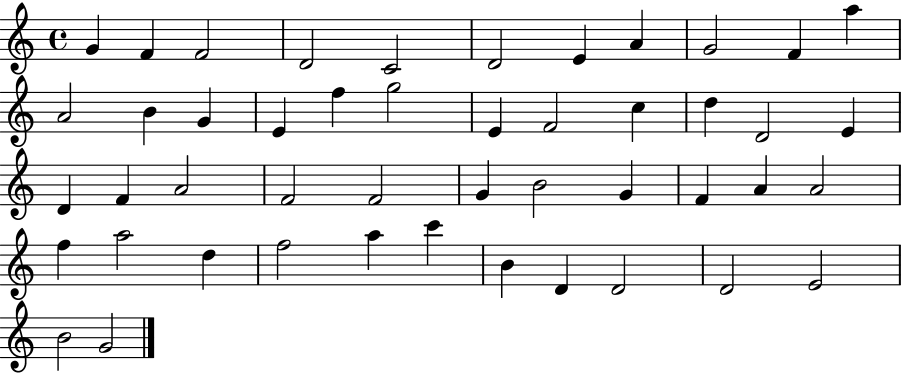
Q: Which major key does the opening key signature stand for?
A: C major